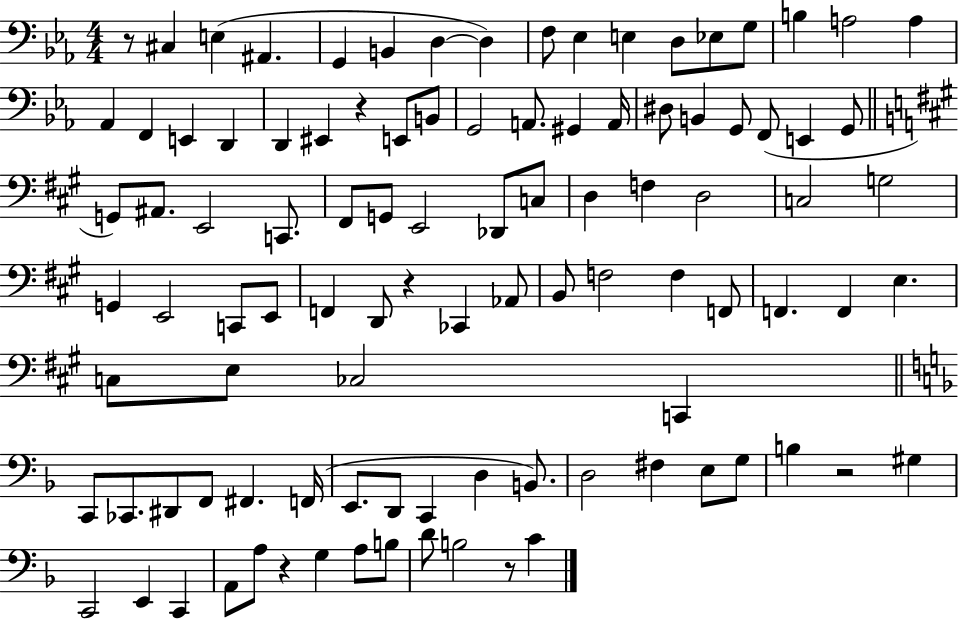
R/e C#3/q E3/q A#2/q. G2/q B2/q D3/q D3/q F3/e Eb3/q E3/q D3/e Eb3/e G3/e B3/q A3/h A3/q Ab2/q F2/q E2/q D2/q D2/q E#2/q R/q E2/e B2/e G2/h A2/e. G#2/q A2/s D#3/e B2/q G2/e F2/e E2/q G2/e G2/e A#2/e. E2/h C2/e. F#2/e G2/e E2/h Db2/e C3/e D3/q F3/q D3/h C3/h G3/h G2/q E2/h C2/e E2/e F2/q D2/e R/q Cb2/q Ab2/e B2/e F3/h F3/q F2/e F2/q. F2/q E3/q. C3/e E3/e Cb3/h C2/q C2/e Cb2/e. D#2/e F2/e F#2/q. F2/s E2/e. D2/e C2/q D3/q B2/e. D3/h F#3/q E3/e G3/e B3/q R/h G#3/q C2/h E2/q C2/q A2/e A3/e R/q G3/q A3/e B3/e D4/e B3/h R/e C4/q